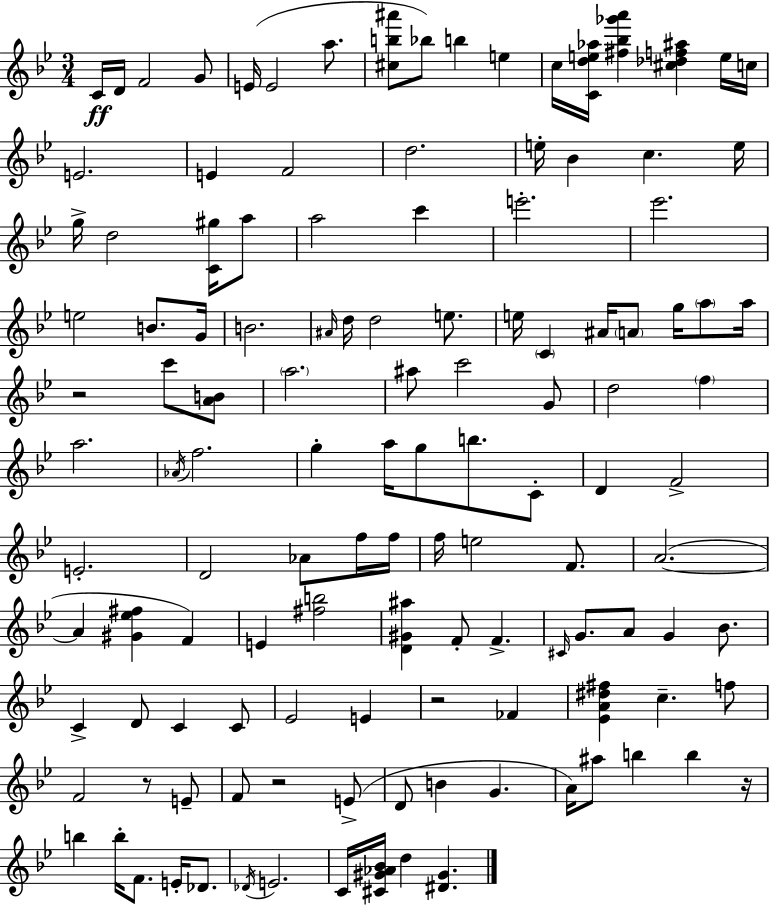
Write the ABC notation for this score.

X:1
T:
M:3/4
L:1/8
K:Bb
!ff!C/2 D/2 F4 G | (=E/2 =E4 a3/2 | [^c=b^a'] _b) =b2 =e2 | c/2 [Cd=e_a]/2 [^fb_g'=a']2 [^c_d=f^a]2 =e/2 =c/2 |
=E6 | =E2 F4 | d6 | .=e/2 B2 c3 =e/2 |
!accent!g/2 d4 [C^g]/2 a | a4 c'2 | .=e'6 | e'6 |
=e4 =B3/2 G/2 | =B6 | {^A/2} d/2 d4 =e3/2 | =e/2 C2 ^A/2 =A g/2 =a =a/2 |
z4 c' [A=B] | a6 | ^a c'4 G | d4 f2 |
a6 | {/_A/2} f6 | .g2 a/2 g =b3/2 .C | D2 !accent!F4 |
.=E6 | D4 _A f/2 f/2 | f/2 =e4 F3/2 | (A6- |
A2 [^Ge^f]2 =F2) | =E2 [^f=b]4 | [D^G^a]2 .F !accent!F3 | {^C/2} G3/2 A G2 B3/2 |
!accent!C2 D C2 C | E4 =E2 | z4 _F2 | [EA^d^f]2 !tenuto!c3 =f |
F4 z !tenuto!=E | F z4 (!accent!=E | D =B2 G3 | A/2) ^a =b2 =b2 z/2 |
=b2 .=b/2 F3/2 .=E/2 _D3/2 | {/_D/2} =E6 | C/2 [^C^G_AB]/2 d2 [^D^G]3 |]